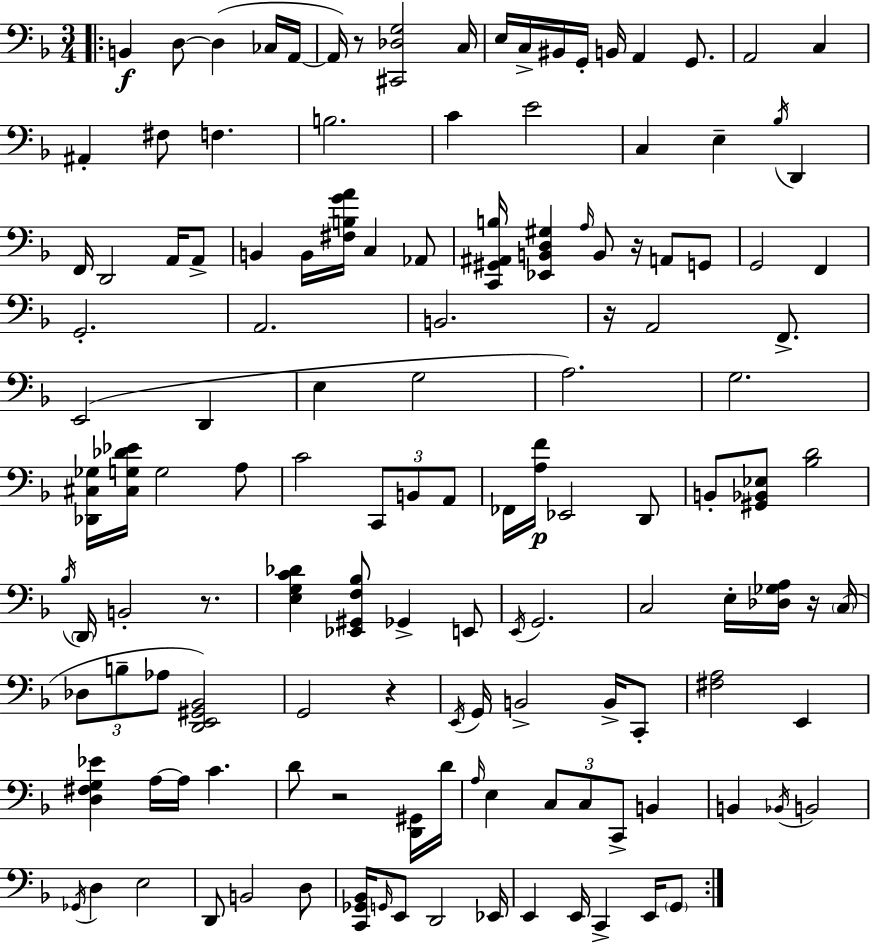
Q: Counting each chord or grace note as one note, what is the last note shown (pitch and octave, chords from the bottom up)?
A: G2